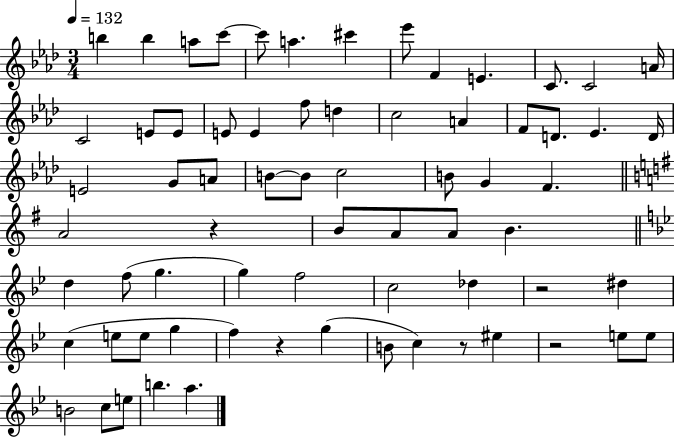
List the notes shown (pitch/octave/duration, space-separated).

B5/q B5/q A5/e C6/e C6/e A5/q. C#6/q Eb6/e F4/q E4/q. C4/e. C4/h A4/s C4/h E4/e E4/e E4/e E4/q F5/e D5/q C5/h A4/q F4/e D4/e. Eb4/q. D4/s E4/h G4/e A4/e B4/e B4/e C5/h B4/e G4/q F4/q. A4/h R/q B4/e A4/e A4/e B4/q. D5/q F5/e G5/q. G5/q F5/h C5/h Db5/q R/h D#5/q C5/q E5/e E5/e G5/q F5/q R/q G5/q B4/e C5/q R/e E#5/q R/h E5/e E5/e B4/h C5/e E5/e B5/q. A5/q.